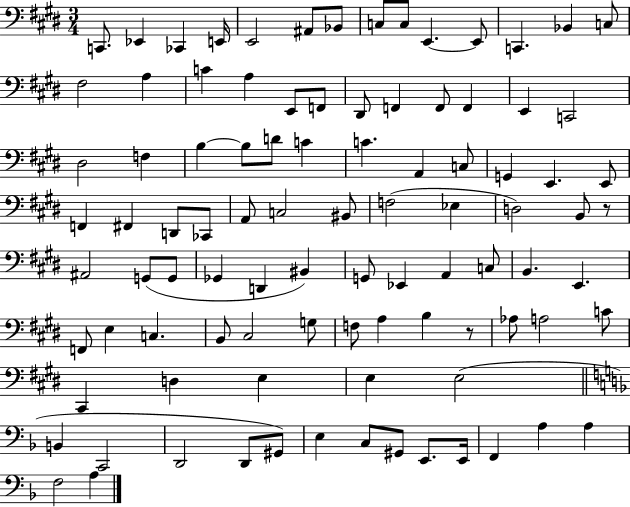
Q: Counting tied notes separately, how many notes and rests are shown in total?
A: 95